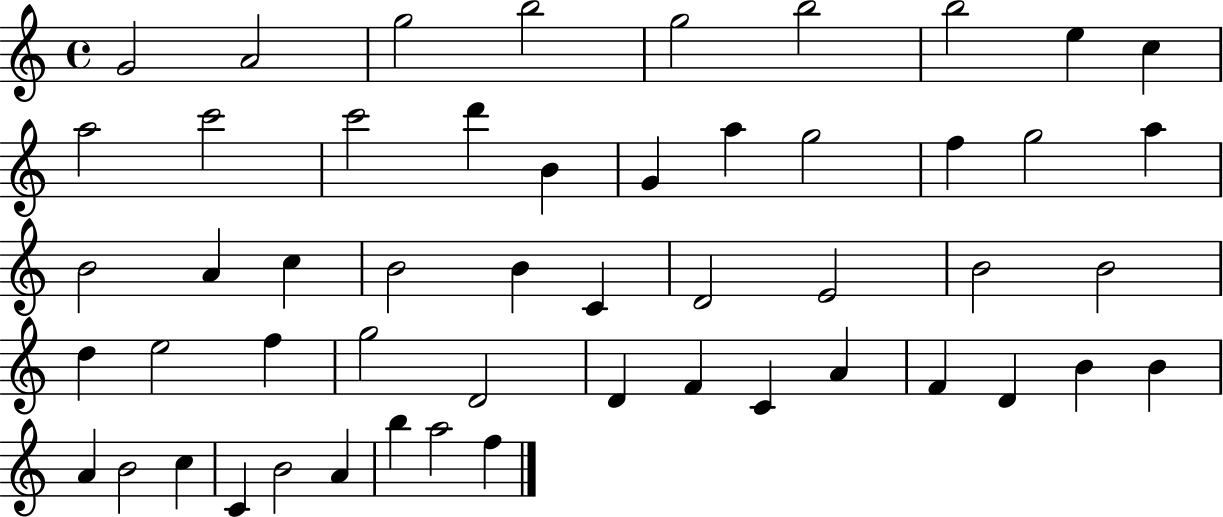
X:1
T:
M:C
L:1/8
K:C
G4 A4 | g4 b4 | g4 b4 | b4 e2 c2 |
a4 c'4 | c'4 d'2 B2 | G2 a2 g4 | f2 g4 a2 |
B4 A2 c2 | B4 B2 C2 | D4 E4 | B4 B4 |
d2 e4 f2 | g4 D4 | D2 F2 C2 A2 | F2 D2 B2 B2 |
A2 B4 c2 | C2 B4 A2 | b2 a4 f2 |]